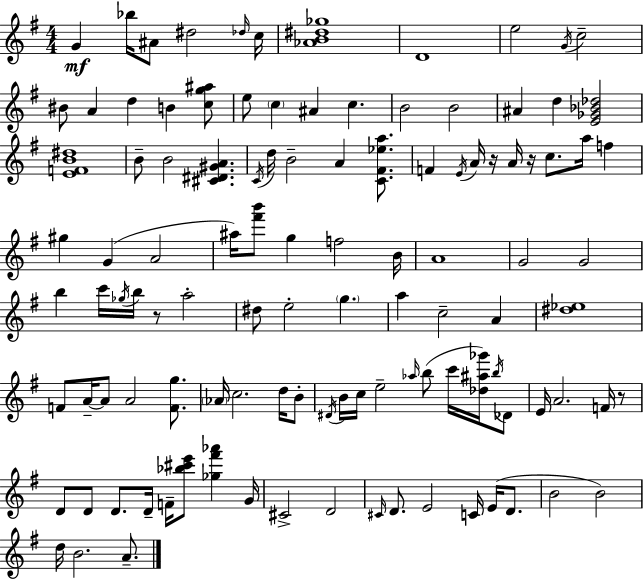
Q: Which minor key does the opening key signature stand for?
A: E minor